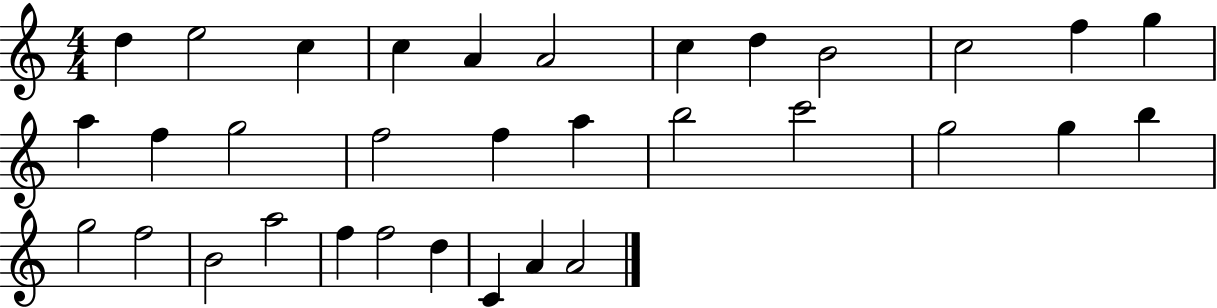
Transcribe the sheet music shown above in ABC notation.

X:1
T:
M:4/4
L:1/8
K:C
d2 e4 c2 | c2 A2 A4 | c2 d2 B4 | c4 f2 g2 |
a2 f2 g4 | f4 f2 a2 | b4 c'4 | g4 g2 b2 |
g4 f4 | B4 a4 | f2 f4 d2 | C2 A2 A4 |]